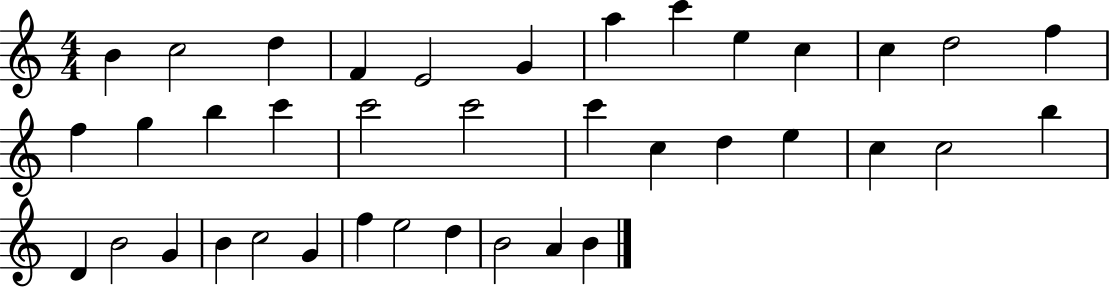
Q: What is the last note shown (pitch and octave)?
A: B4